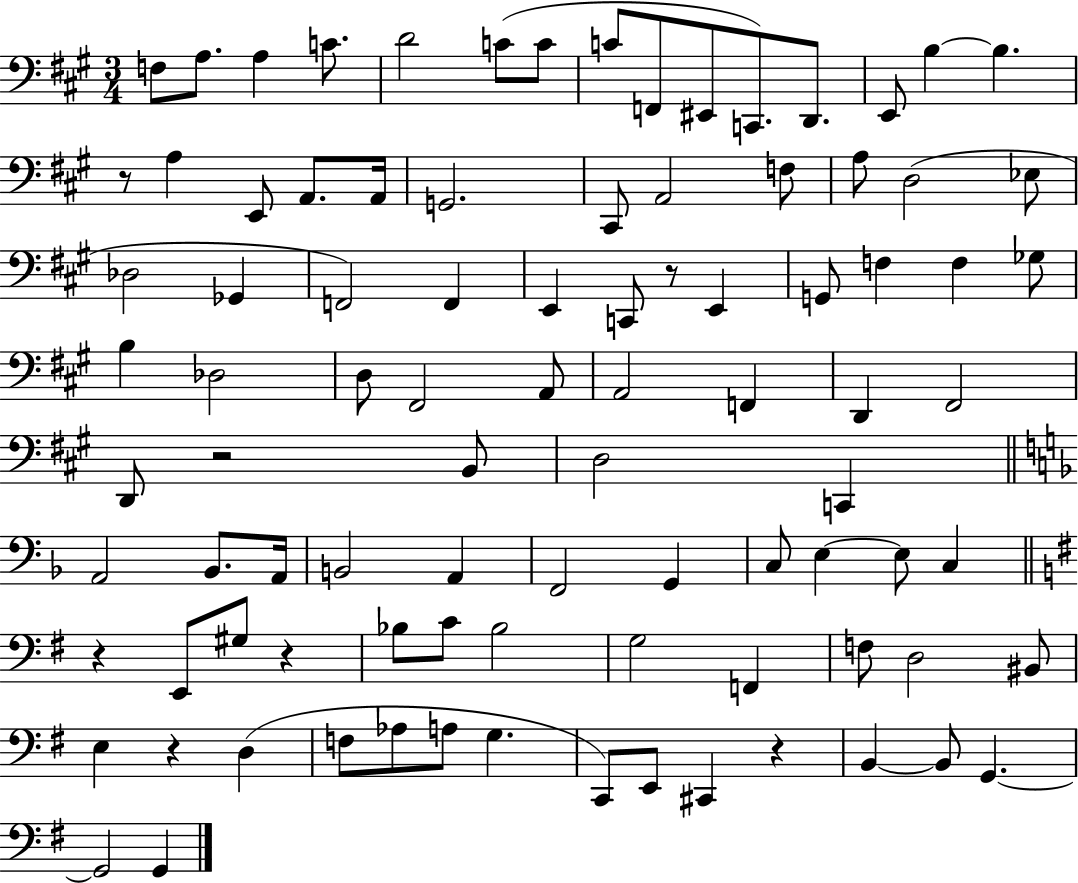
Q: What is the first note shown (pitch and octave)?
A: F3